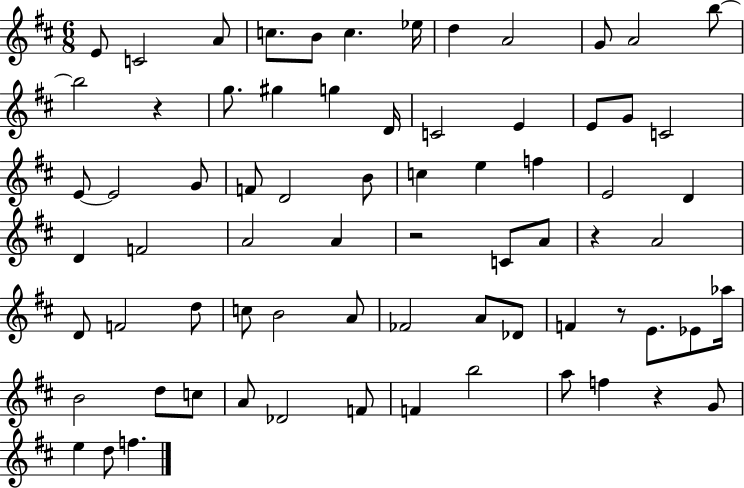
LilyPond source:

{
  \clef treble
  \numericTimeSignature
  \time 6/8
  \key d \major
  e'8 c'2 a'8 | c''8. b'8 c''4. ees''16 | d''4 a'2 | g'8 a'2 b''8~ | \break b''2 r4 | g''8. gis''4 g''4 d'16 | c'2 e'4 | e'8 g'8 c'2 | \break e'8~ e'2 g'8 | f'8 d'2 b'8 | c''4 e''4 f''4 | e'2 d'4 | \break d'4 f'2 | a'2 a'4 | r2 c'8 a'8 | r4 a'2 | \break d'8 f'2 d''8 | c''8 b'2 a'8 | fes'2 a'8 des'8 | f'4 r8 e'8. ees'8 aes''16 | \break b'2 d''8 c''8 | a'8 des'2 f'8 | f'4 b''2 | a''8 f''4 r4 g'8 | \break e''4 d''8 f''4. | \bar "|."
}